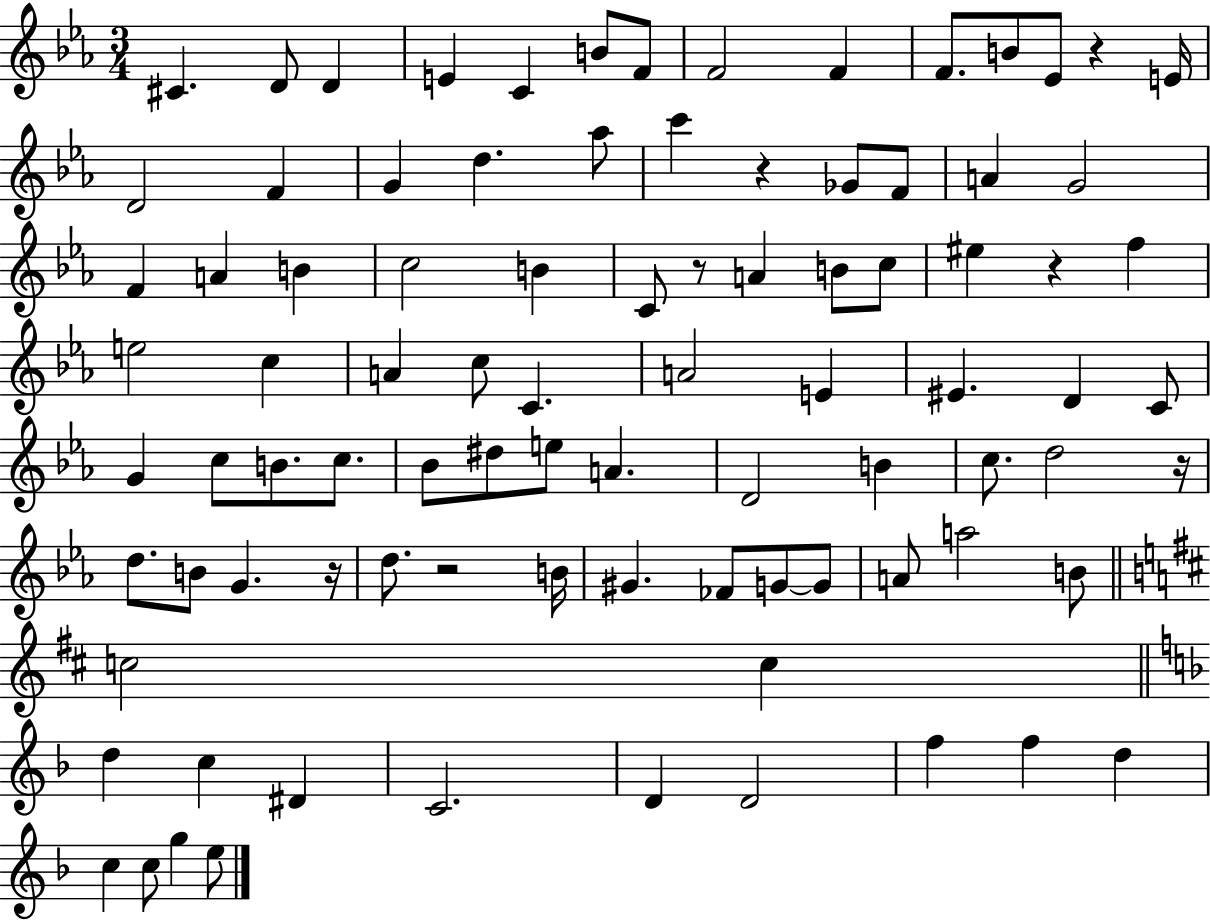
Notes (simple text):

C#4/q. D4/e D4/q E4/q C4/q B4/e F4/e F4/h F4/q F4/e. B4/e Eb4/e R/q E4/s D4/h F4/q G4/q D5/q. Ab5/e C6/q R/q Gb4/e F4/e A4/q G4/h F4/q A4/q B4/q C5/h B4/q C4/e R/e A4/q B4/e C5/e E#5/q R/q F5/q E5/h C5/q A4/q C5/e C4/q. A4/h E4/q E#4/q. D4/q C4/e G4/q C5/e B4/e. C5/e. Bb4/e D#5/e E5/e A4/q. D4/h B4/q C5/e. D5/h R/s D5/e. B4/e G4/q. R/s D5/e. R/h B4/s G#4/q. Fb4/e G4/e G4/e A4/e A5/h B4/e C5/h C5/q D5/q C5/q D#4/q C4/h. D4/q D4/h F5/q F5/q D5/q C5/q C5/e G5/q E5/e